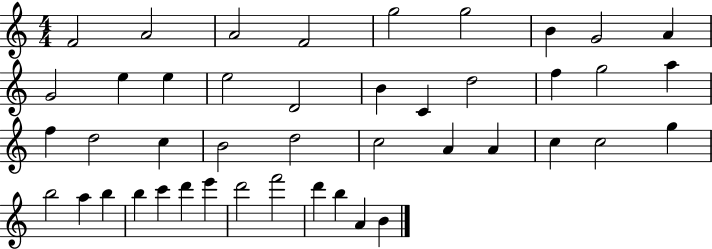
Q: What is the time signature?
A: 4/4